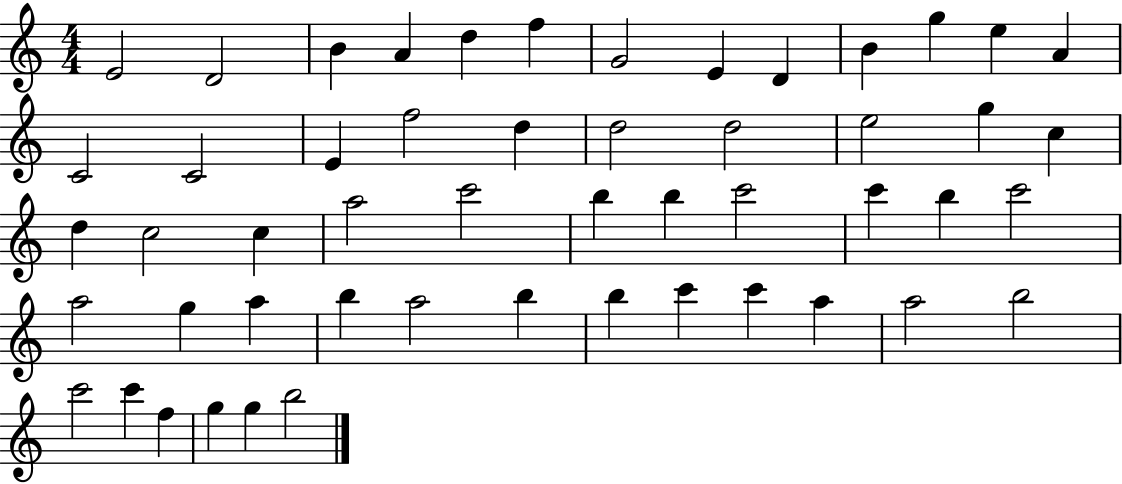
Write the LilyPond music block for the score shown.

{
  \clef treble
  \numericTimeSignature
  \time 4/4
  \key c \major
  e'2 d'2 | b'4 a'4 d''4 f''4 | g'2 e'4 d'4 | b'4 g''4 e''4 a'4 | \break c'2 c'2 | e'4 f''2 d''4 | d''2 d''2 | e''2 g''4 c''4 | \break d''4 c''2 c''4 | a''2 c'''2 | b''4 b''4 c'''2 | c'''4 b''4 c'''2 | \break a''2 g''4 a''4 | b''4 a''2 b''4 | b''4 c'''4 c'''4 a''4 | a''2 b''2 | \break c'''2 c'''4 f''4 | g''4 g''4 b''2 | \bar "|."
}